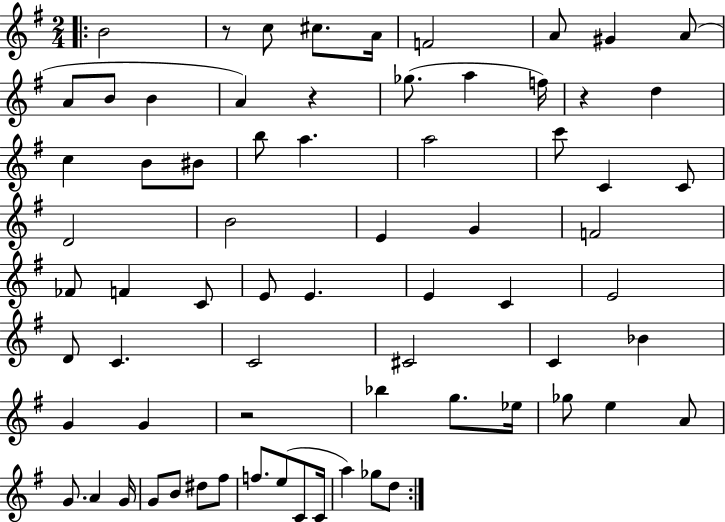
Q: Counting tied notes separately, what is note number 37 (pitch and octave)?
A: C4